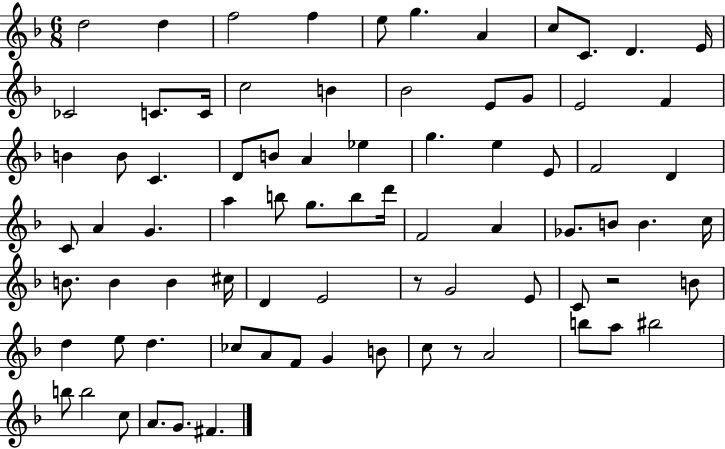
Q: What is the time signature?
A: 6/8